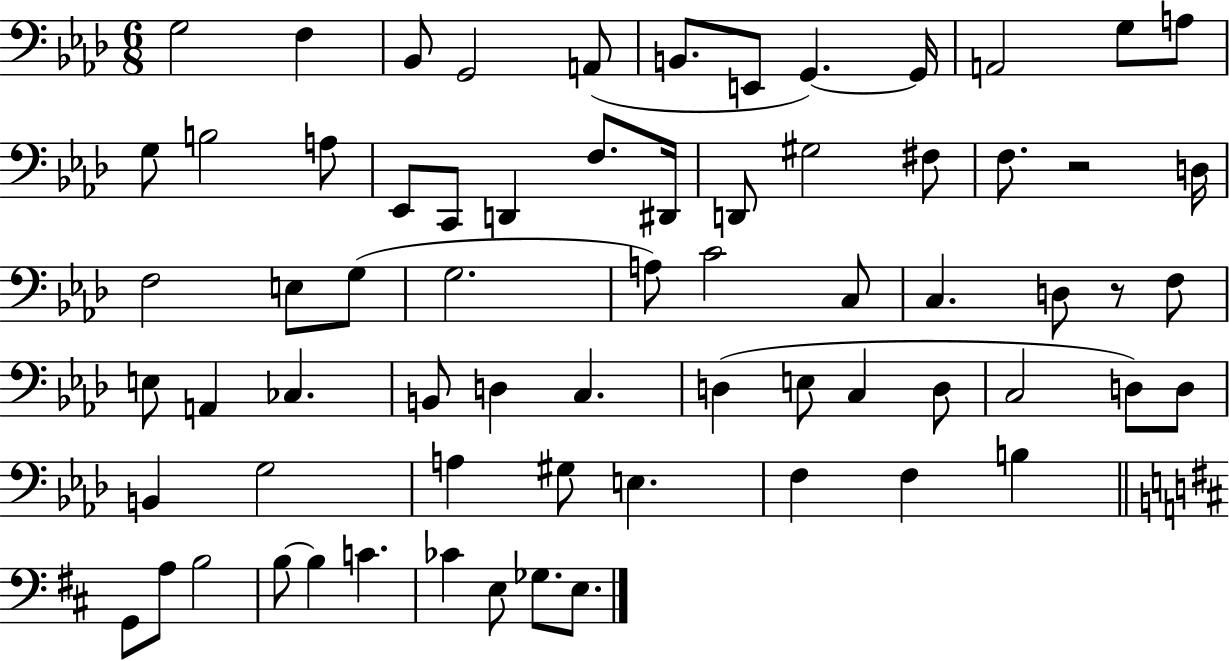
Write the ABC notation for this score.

X:1
T:
M:6/8
L:1/8
K:Ab clef=bass
G,4 F,2 | B,, G,,4 (=A,, | =B,,3/2 =E,, G,,3-) G,,/2 | =A,,4 G, =A, |
G, =B,4 =A, | E,, C,, =D,,2 F,3/2 ^D,,/2 | =D,, ^G,4 ^F, | F,3/2 z4 =D,/2 |
F,4 =E, (G, | G,6 | =A,) C4 C, | C,3 =D, z F, |
=E, =A,,2 _C,3 | =B,, =D,2 C,3 | (=D,2 =E, C,2 =D, | C,4 =D,) =D, |
=B,,2 G,4 | =A,2 ^G, =E,3 | F,2 F,2 =B,2 ||
K:D clef=bass
G,, A, B,4 | B,- B,2 =C3 | _C2 E, _G,3/2 E,3/2 |]